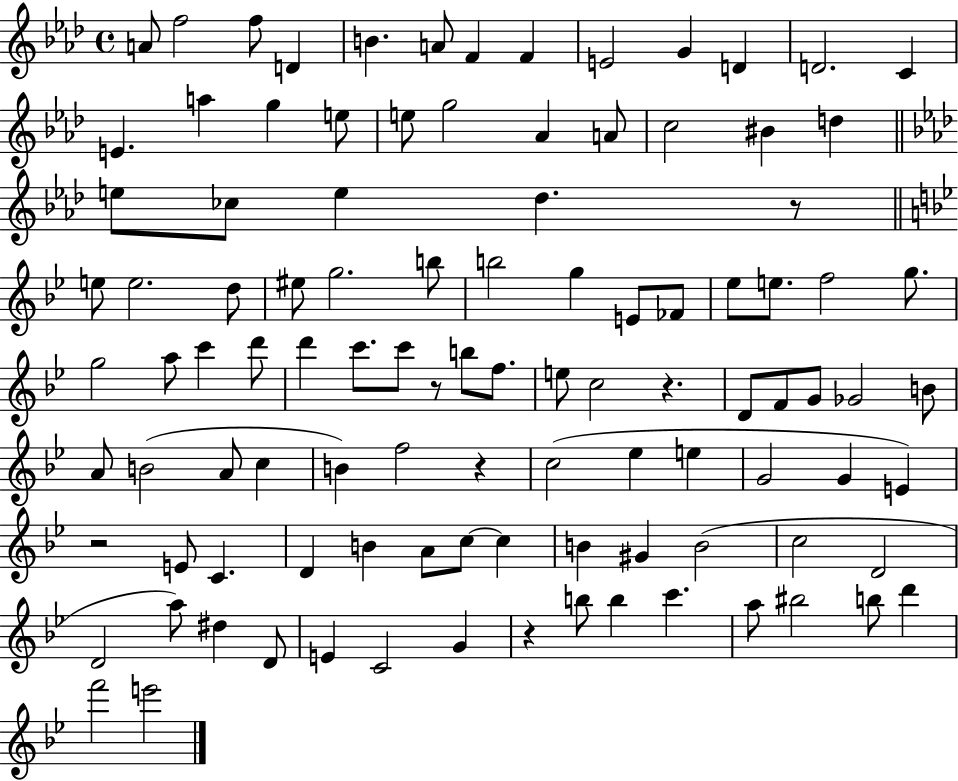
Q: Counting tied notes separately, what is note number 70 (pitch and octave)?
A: E4